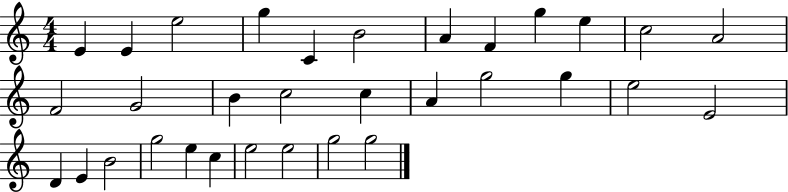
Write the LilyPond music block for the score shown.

{
  \clef treble
  \numericTimeSignature
  \time 4/4
  \key c \major
  e'4 e'4 e''2 | g''4 c'4 b'2 | a'4 f'4 g''4 e''4 | c''2 a'2 | \break f'2 g'2 | b'4 c''2 c''4 | a'4 g''2 g''4 | e''2 e'2 | \break d'4 e'4 b'2 | g''2 e''4 c''4 | e''2 e''2 | g''2 g''2 | \break \bar "|."
}